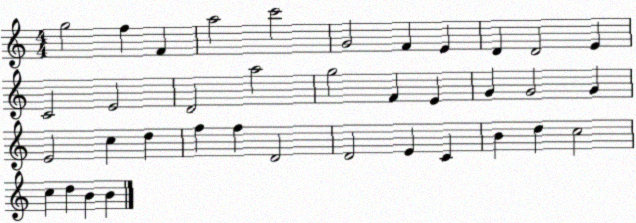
X:1
T:
M:4/4
L:1/8
K:C
g4 f2 F2 | a4 c'4 | G4 F2 E2 | D2 D4 E2 |
C4 E4 | D4 a4 | g4 F2 E2 | G2 G4 G2 |
E4 c2 d2 | f2 f2 D4 | D4 E2 C2 | B2 d2 c4 |
c2 d2 B2 B2 |]